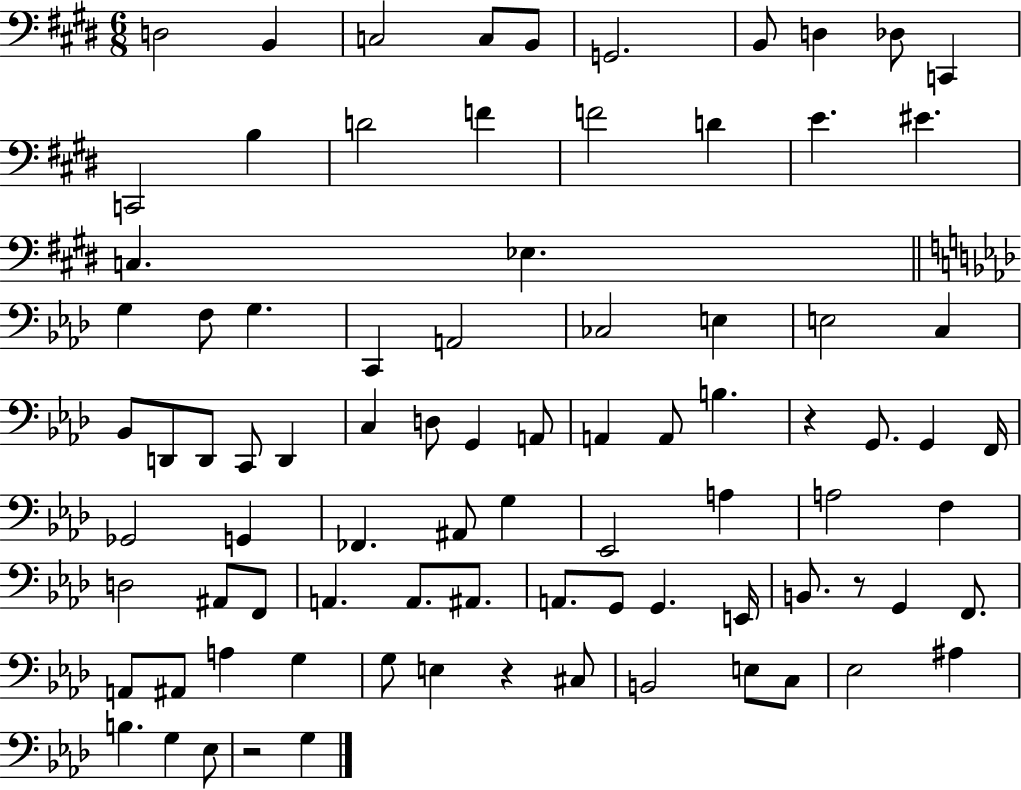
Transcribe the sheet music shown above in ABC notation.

X:1
T:
M:6/8
L:1/8
K:E clef=bass
=D,4 B,,2 | =C,4 =C, B,, | =G,,6 | B,, =D,2 _D, =C,,2 |
=C,,4 B,2 | =D4 =F2 | =F4 =D2 | E3 ^E3 |
=C,3 _E,3 ||
K:Ab clef=bass
G,2 F, G,3 | C,,2 =A,,4 | _C,4 =E,2 | =E,4 C,2 |
B,, =D,, =D,, C,, =D,,2 | C,2 =D, G,,2 =A,, | =A,,2 =A,, =B,3 | z2 G,,3/2 G,,2 F,,/2 |
_G,,4 =G,,2 | _F,,3 ^A,, G,2 | E,,4 =A,2 | =A,4 F,2 |
=D,4 ^A,, F,, | =A,,3 =A,,3/2 ^A,,3/2 | =A,,3/2 G,, G,,3 =E,,/2 | =B,,3/2 z G,,2 F,,3/2 |
=A,, ^A,, =A,2 G,2 | G, =E,2 z2 ^C, | =B,,4 =E, C, | E,4 ^A,2 |
=B,3 G,2 E, | z4 G,2 |]